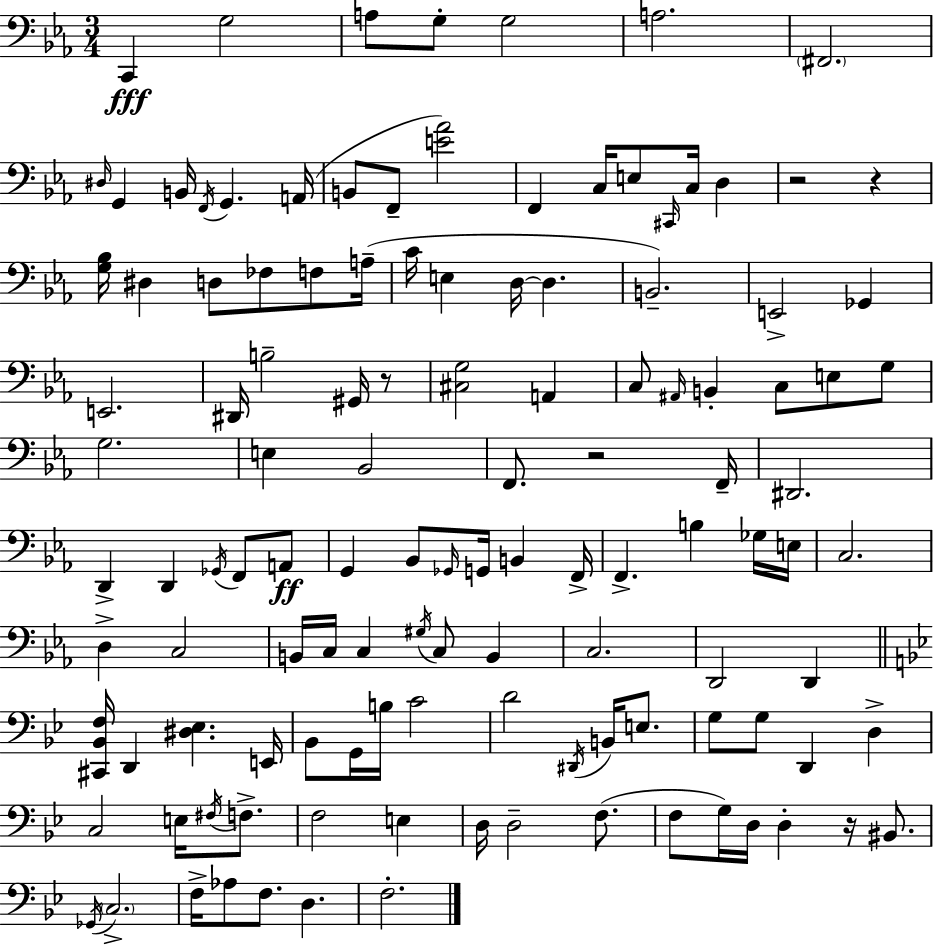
X:1
T:
M:3/4
L:1/8
K:Eb clef=bass
!fff!C,,2 G,4 | =A, .G, G,4 | =A,6 | ^F,,6 |
{^D,/2} G,,2 =B,,/2 {/F,,/2} G,,3 (=A,,/2 | =B,, !tenuto!F,, [=EA]4) | F,,2 C,/2 =E, {^C,,/2} =C,/2 D,2 | z4 z2 |
[G,B,]/2 ^D,2 =D, _F, =F, (!tenuto!=A,/2 | C/2 =E,2 D,/2- D,3 | !tenuto!=B,,6) | !accent!=E,,4 _G,,2 |
=E,,6 | ^D,,/2 !tenuto!=B,4 ^G,,/2 z | [^C,G,]4 =A,,2 | C, {^A,,/2} .=B,,2 C, =E, G, |
G,6 | =E,2 B,,4 | F,,3/2 z4 !tenuto!F,,/2 | ^D,,6 |
!accent!D,,2 D,,2 {/_G,,/2} F,, !ff!=A,, | G,,2 B,, {_G,,/2} =G,,/2 =B,,2 !accent!F,,/2 | !accent!F,,3 =B,2 _G,/2 =E,/2 | C,6 |
!accent!D,2 C,4 | =B,,/2 C,/2 C,2 {/^G,/2} C, =B,,2 | C,6 | D,,4 D,,2 ||
K:Gm clef=bass
[^C,,B,,F,]/2 D,,2 [^D,E,]3 =E,,/2 | B,, G,,/2 =B,/2 C4 | D4 {/^D,,/2} =B,,/2 =E,3/2 | G, G, D,,2 !accent!D,2 |
C,4 =E,/2 {/^F,/2} !accent!=F,3/2 | F,4 =E,2 | D,/2 !tenuto!D,4 (F,3/2 | F, G,/2) D,/2 .D,2 z/2 ^B,,3/2 |
{/_G,,/2} !accent!C,6 | !accent!F,/2 _A, F,3/2 D,3 | .F,6 |]